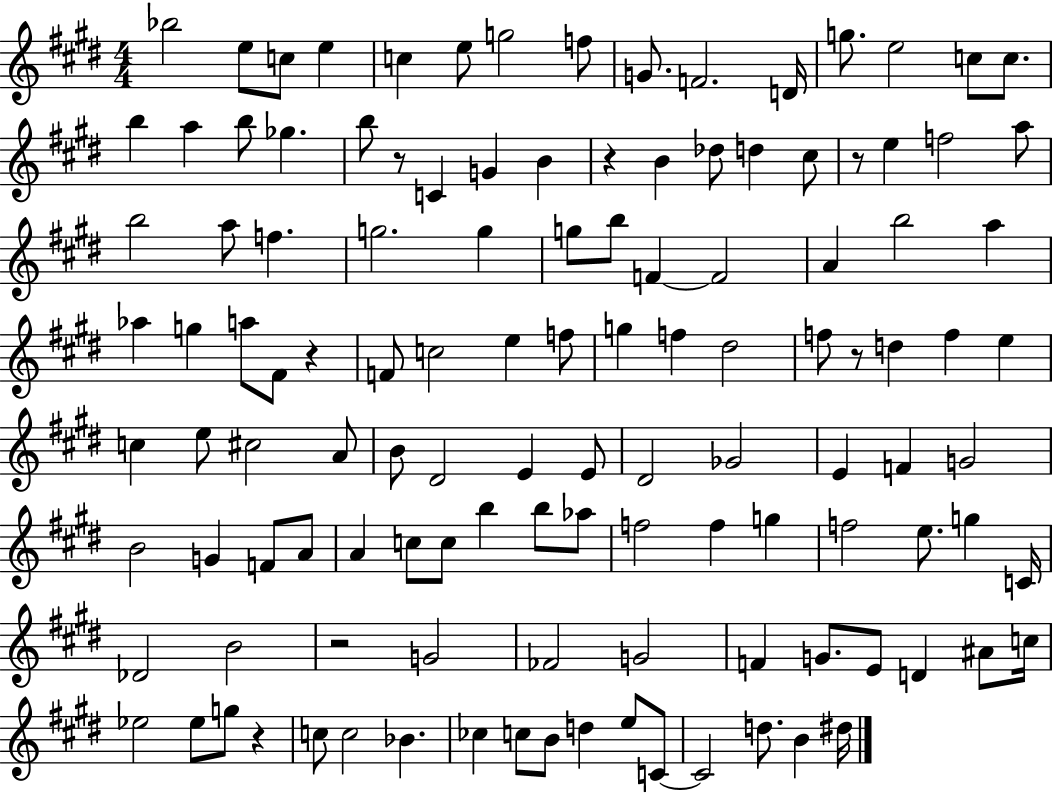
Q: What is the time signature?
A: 4/4